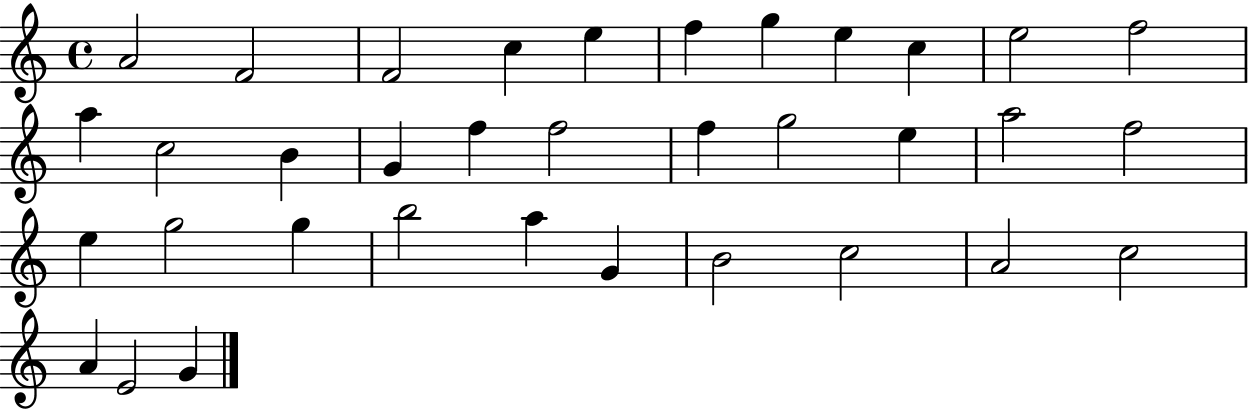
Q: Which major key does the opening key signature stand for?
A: C major